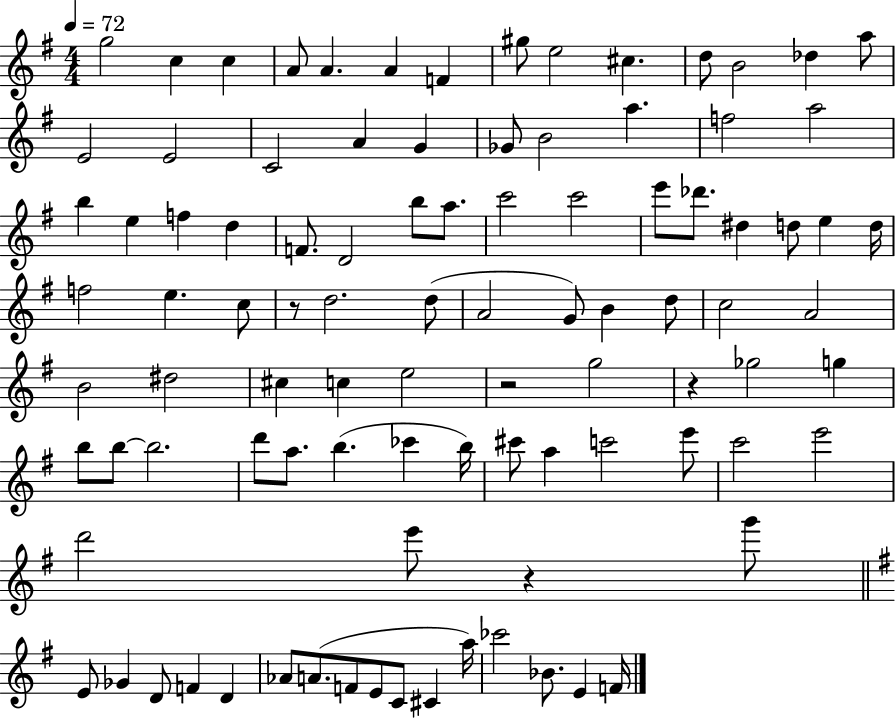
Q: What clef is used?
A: treble